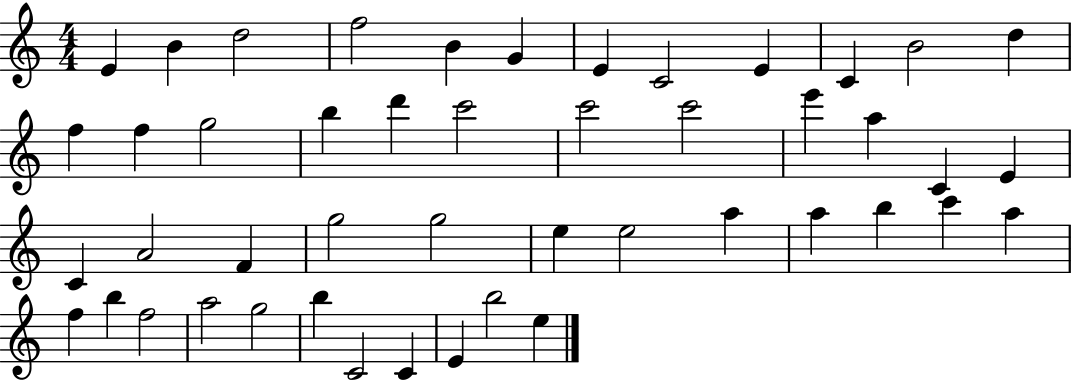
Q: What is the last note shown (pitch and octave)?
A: E5